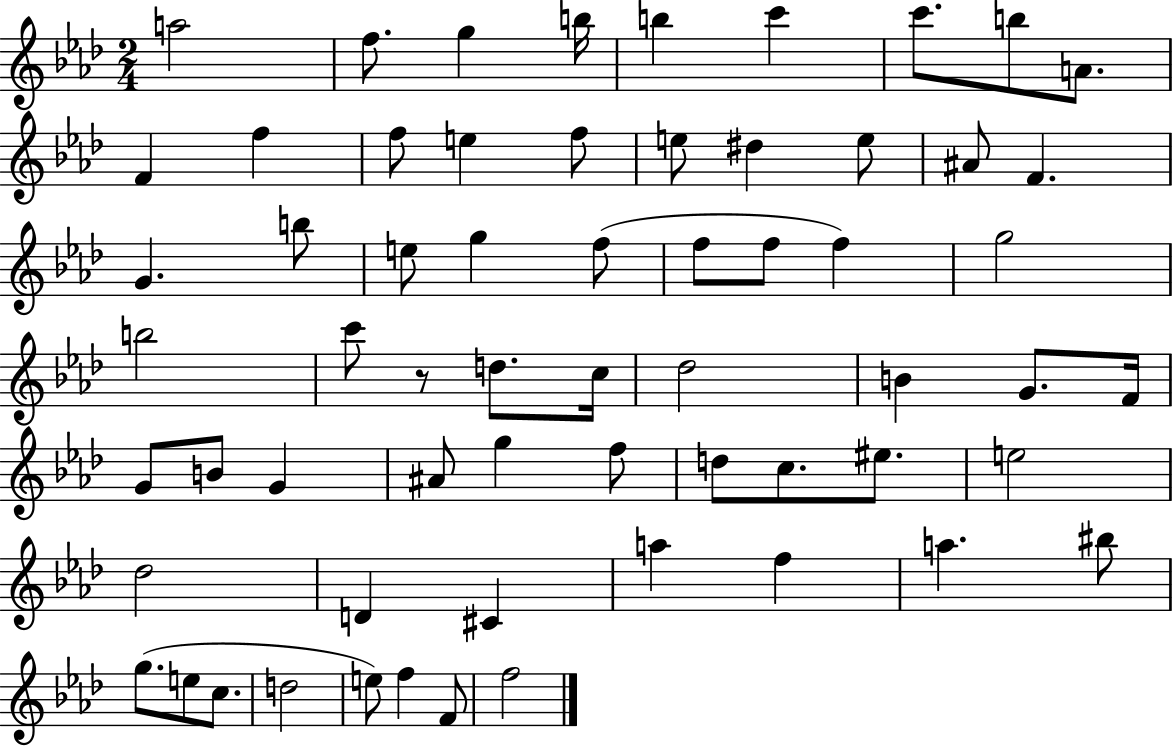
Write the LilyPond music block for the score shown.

{
  \clef treble
  \numericTimeSignature
  \time 2/4
  \key aes \major
  a''2 | f''8. g''4 b''16 | b''4 c'''4 | c'''8. b''8 a'8. | \break f'4 f''4 | f''8 e''4 f''8 | e''8 dis''4 e''8 | ais'8 f'4. | \break g'4. b''8 | e''8 g''4 f''8( | f''8 f''8 f''4) | g''2 | \break b''2 | c'''8 r8 d''8. c''16 | des''2 | b'4 g'8. f'16 | \break g'8 b'8 g'4 | ais'8 g''4 f''8 | d''8 c''8. eis''8. | e''2 | \break des''2 | d'4 cis'4 | a''4 f''4 | a''4. bis''8 | \break g''8.( e''8 c''8. | d''2 | e''8) f''4 f'8 | f''2 | \break \bar "|."
}